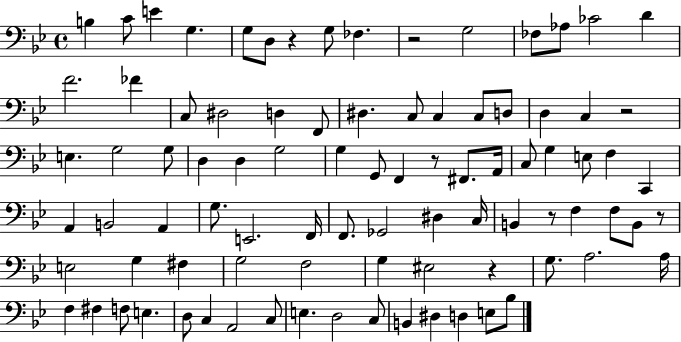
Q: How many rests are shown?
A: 7